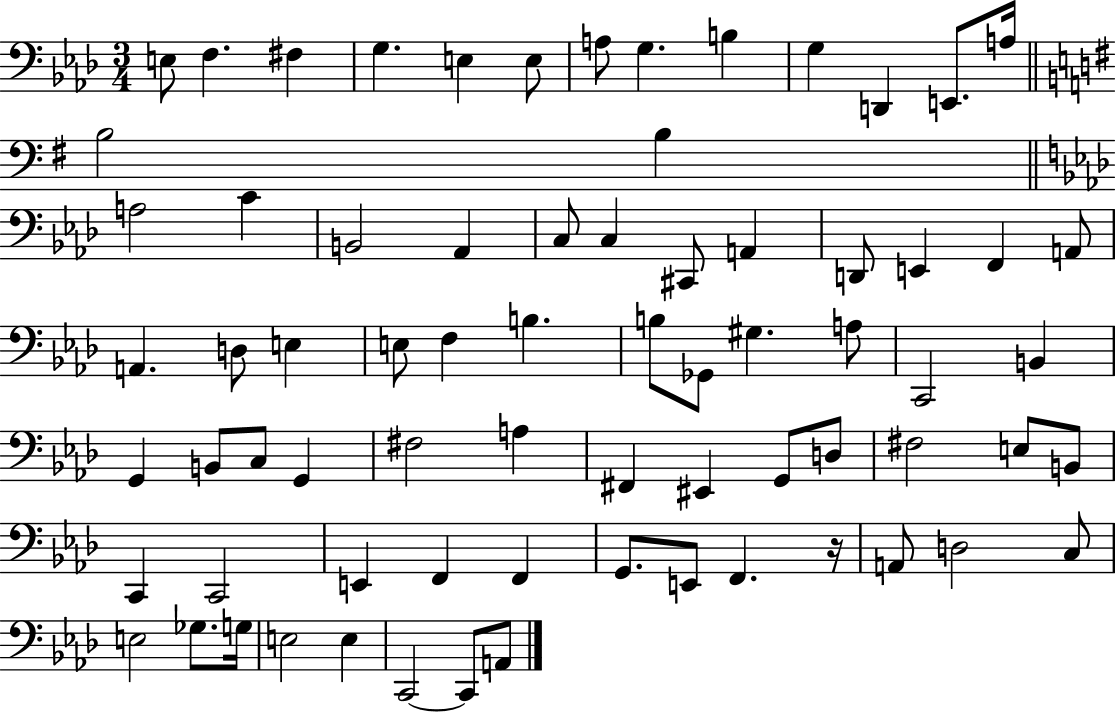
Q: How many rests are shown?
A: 1